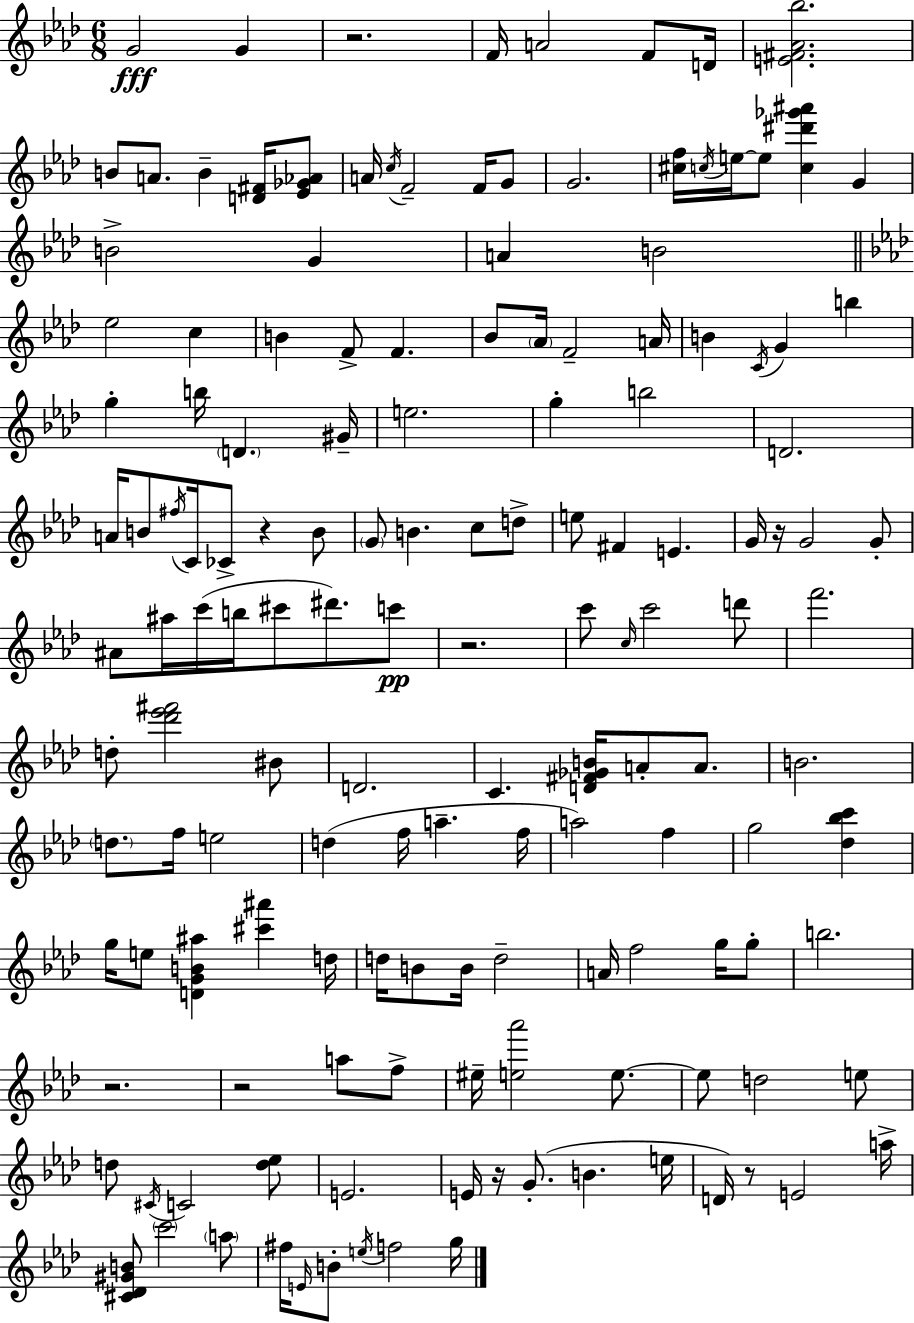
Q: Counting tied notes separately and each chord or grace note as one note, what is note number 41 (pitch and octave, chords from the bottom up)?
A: B5